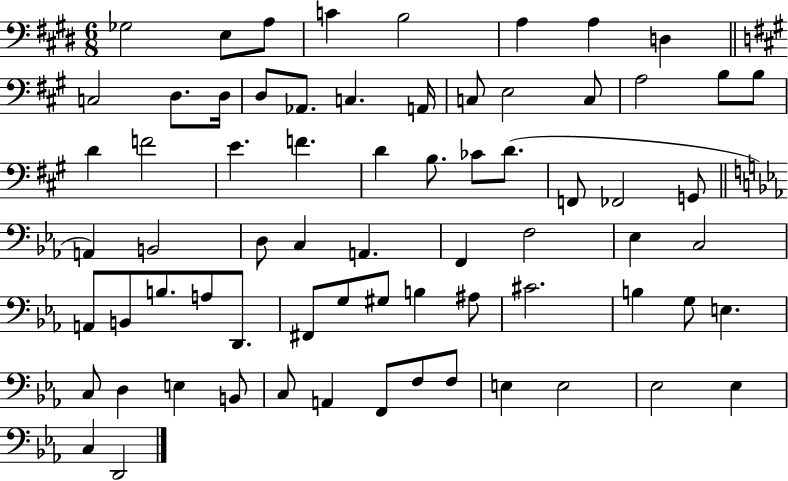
{
  \clef bass
  \numericTimeSignature
  \time 6/8
  \key e \major
  ges2 e8 a8 | c'4 b2 | a4 a4 d4 | \bar "||" \break \key a \major c2 d8. d16 | d8 aes,8. c4. a,16 | c8 e2 c8 | a2 b8 b8 | \break d'4 f'2 | e'4. f'4. | d'4 b8. ces'8 d'8.( | f,8 fes,2 g,8 | \break \bar "||" \break \key ees \major a,4) b,2 | d8 c4 a,4. | f,4 f2 | ees4 c2 | \break a,8 b,8 b8. a8 d,8. | fis,8 g8 gis8 b4 ais8 | cis'2. | b4 g8 e4. | \break c8 d4 e4 b,8 | c8 a,4 f,8 f8 f8 | e4 e2 | ees2 ees4 | \break c4 d,2 | \bar "|."
}